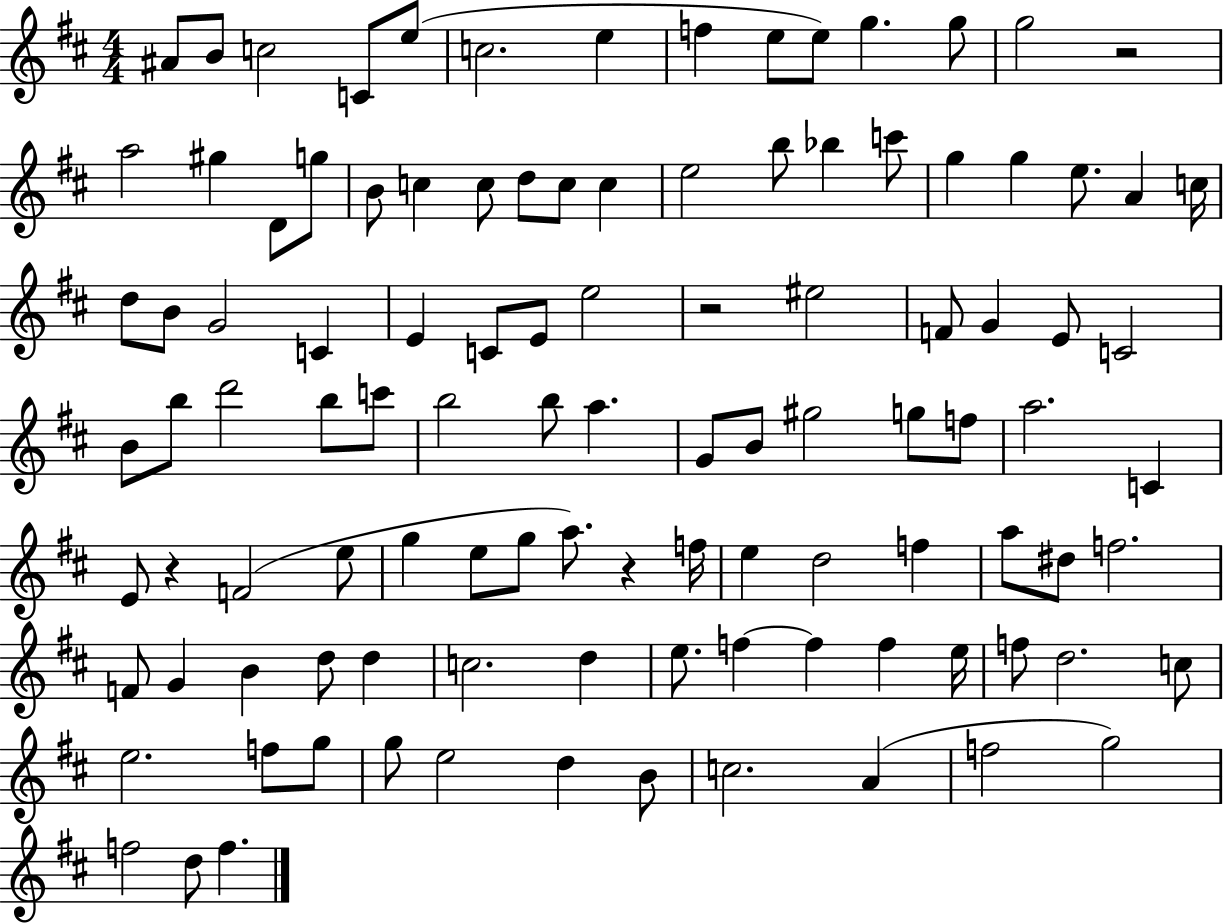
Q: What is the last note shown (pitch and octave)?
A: F5